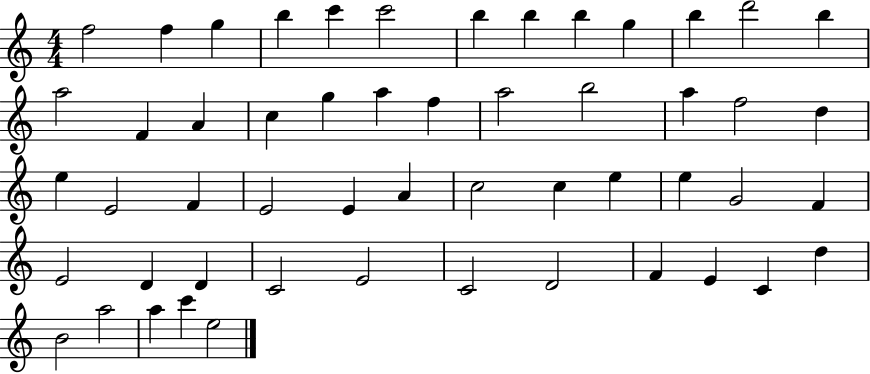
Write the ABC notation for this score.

X:1
T:
M:4/4
L:1/8
K:C
f4 f2 g2 | b2 c'2 c'4 | b2 b2 b2 g2 | b2 d'4 b2 |
a4 F2 A2 | c2 g2 a2 f2 | a4 b4 | a2 f4 d2 |
e2 E4 F2 | E4 E2 A2 | c4 c2 e2 | e2 G4 F2 |
E4 D2 D2 | C4 E4 | C4 D4 | F2 E2 C2 d2 |
B4 a4 | a2 c'2 e4 |]